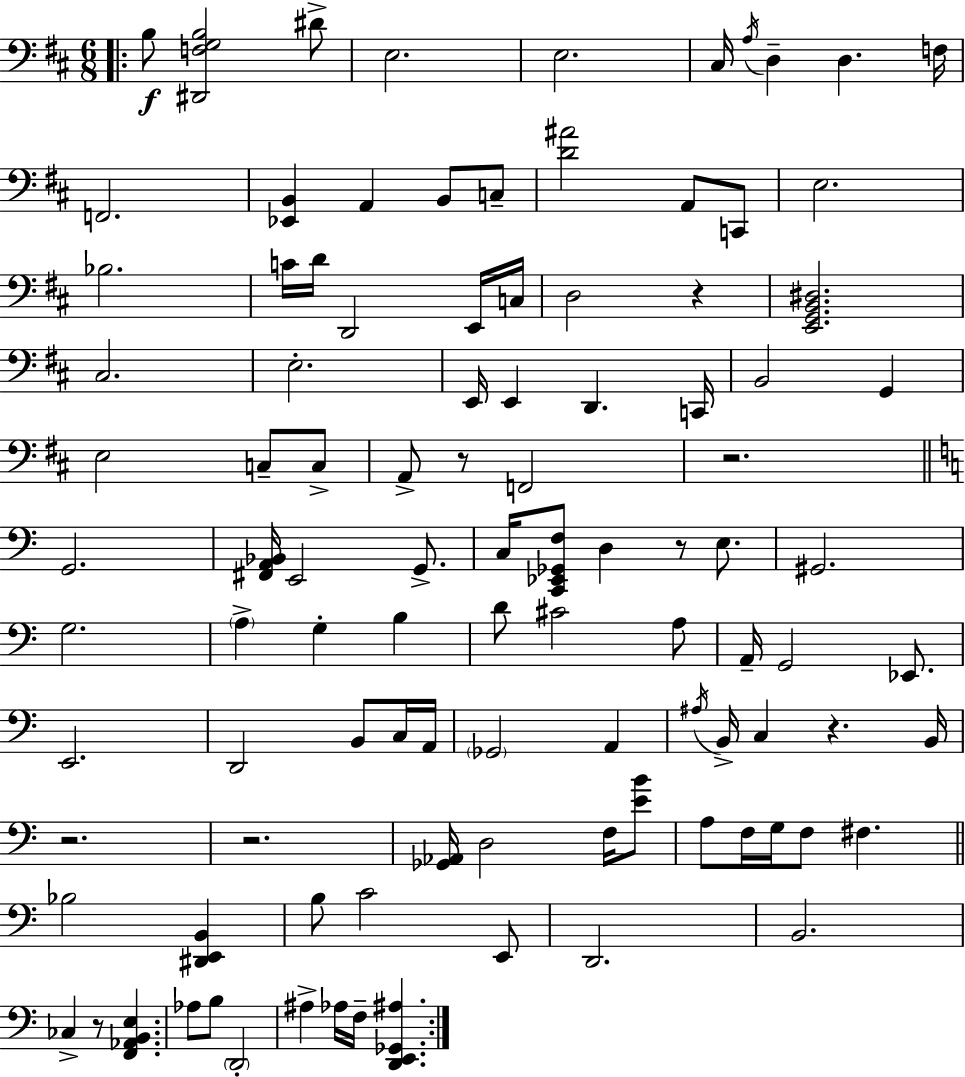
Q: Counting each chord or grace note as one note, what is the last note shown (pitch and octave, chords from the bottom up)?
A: [D2,E2,Gb2,A#3]